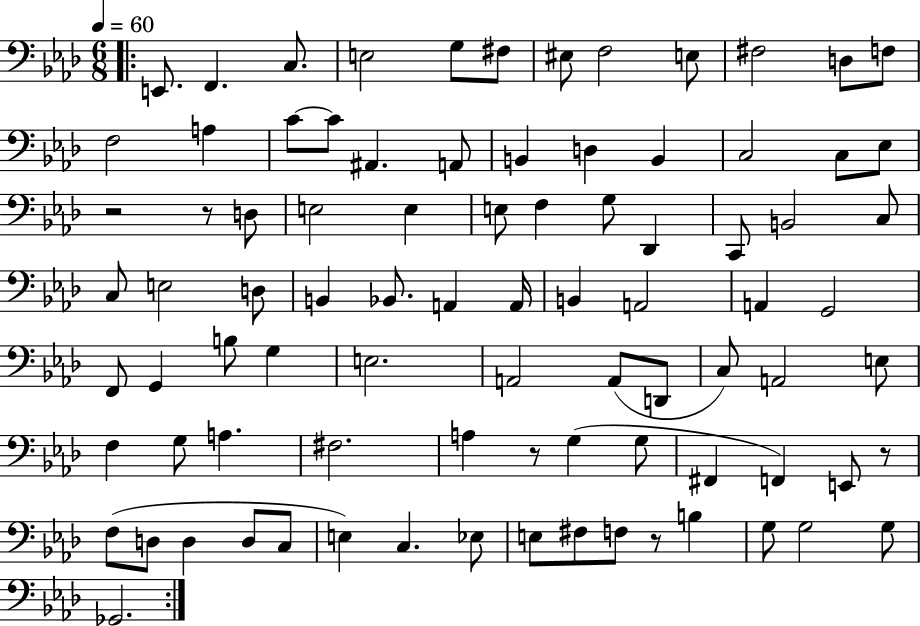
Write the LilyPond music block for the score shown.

{
  \clef bass
  \numericTimeSignature
  \time 6/8
  \key aes \major
  \tempo 4 = 60
  \repeat volta 2 { \bar ".|:" e,8. f,4. c8. | e2 g8 fis8 | eis8 f2 e8 | fis2 d8 f8 | \break f2 a4 | c'8~ c'8 ais,4. a,8 | b,4 d4 b,4 | c2 c8 ees8 | \break r2 r8 d8 | e2 e4 | e8 f4 g8 des,4 | c,8 b,2 c8 | \break c8 e2 d8 | b,4 bes,8. a,4 a,16 | b,4 a,2 | a,4 g,2 | \break f,8 g,4 b8 g4 | e2. | a,2 a,8( d,8 | c8) a,2 e8 | \break f4 g8 a4. | fis2. | a4 r8 g4( g8 | fis,4 f,4) e,8 r8 | \break f8( d8 d4 d8 c8 | e4) c4. ees8 | e8 fis8 f8 r8 b4 | g8 g2 g8 | \break ges,2. | }
}